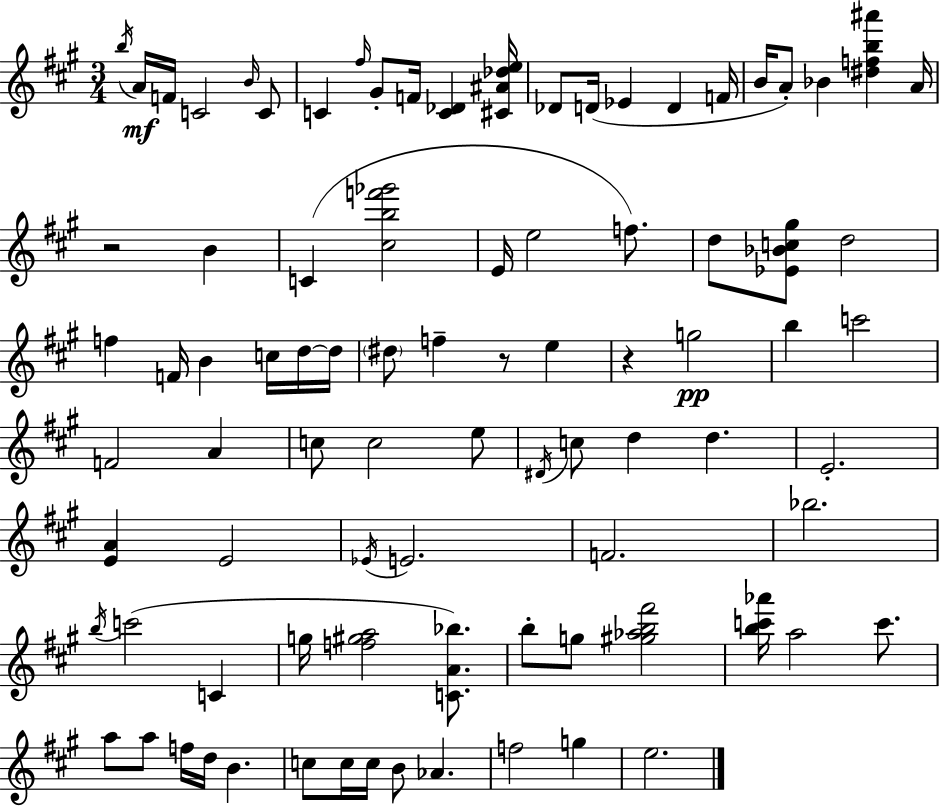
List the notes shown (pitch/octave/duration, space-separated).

{B5/s} A4/s F4/s C4/h {B4/s} C4/e C4/q {F#5/s} G#4/e F4/s [C4,Db4]/q [C#4,A#4,Db5,E5]/s Db4/e D4/s Eb4/q D4/q F4/s B4/s A4/e Bb4/q [D#5,F5,B5,A#6]/q A4/s R/h B4/q C4/q [C#5,B5,F6,Gb6]/h E4/s E5/h F5/e. D5/e [Eb4,Bb4,C5,G#5]/e D5/h F5/q F4/s B4/q C5/s D5/s D5/s D#5/e F5/q R/e E5/q R/q G5/h B5/q C6/h F4/h A4/q C5/e C5/h E5/e {D#4/s} C5/e D5/q D5/q. E4/h. [E4,A4]/q E4/h {Eb4/s} E4/h. F4/h. Bb5/h. {B5/s} C6/h C4/q G5/s [F5,G#5,A5]/h [C4,A4,Bb5]/e. B5/e G5/e [G#5,Ab5,B5,F#6]/h [B5,C6,Ab6]/s A5/h C6/e. A5/e A5/e F5/s D5/s B4/q. C5/e C5/s C5/s B4/e Ab4/q. F5/h G5/q E5/h.